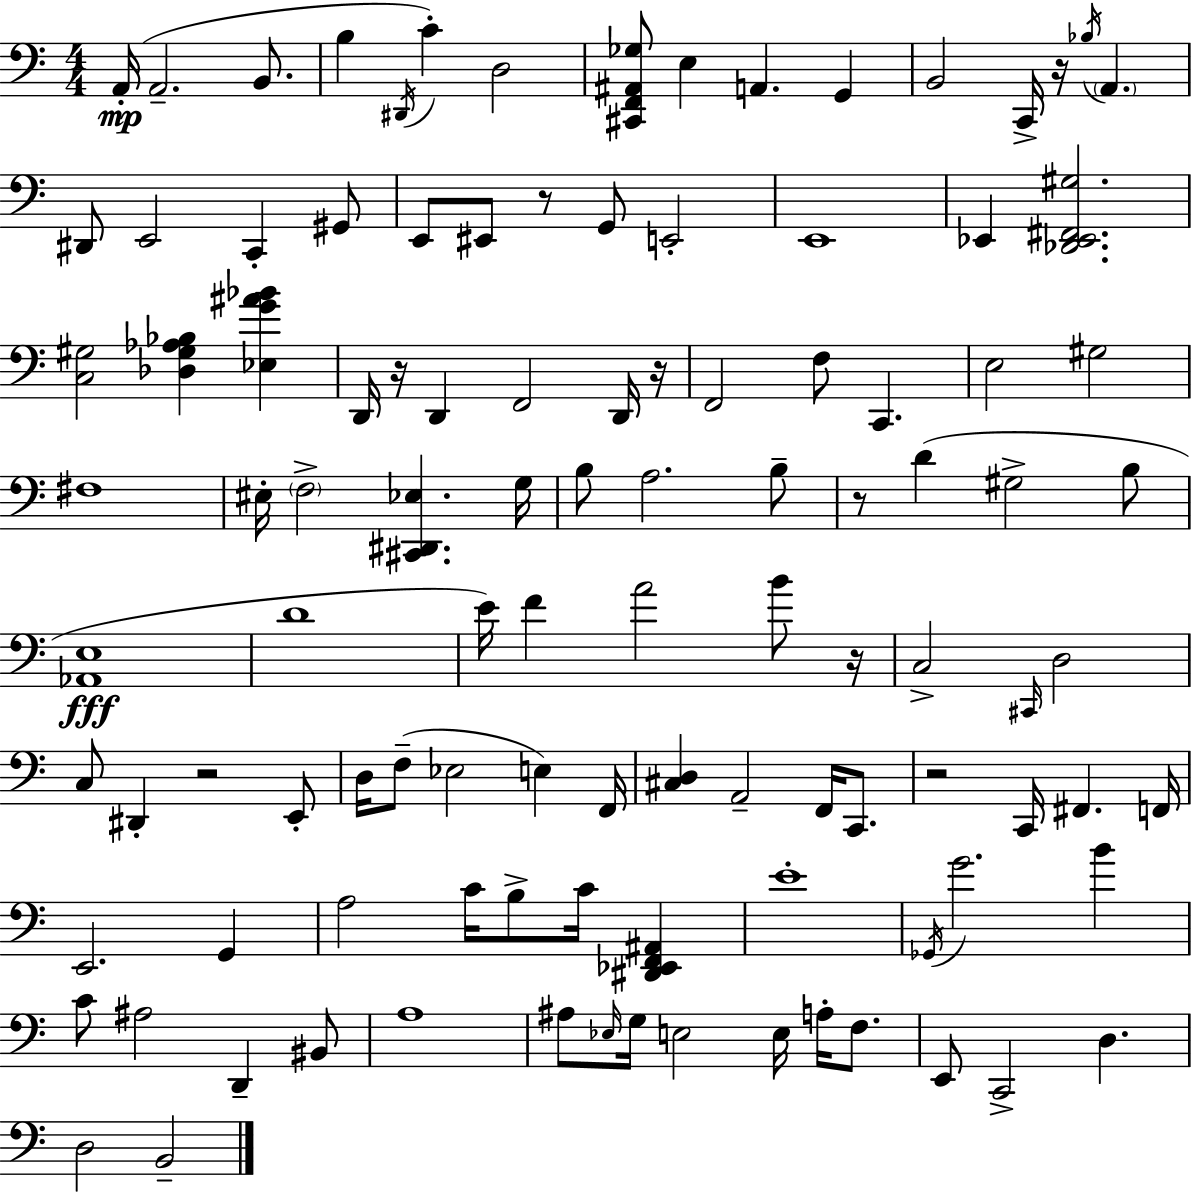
A2/s A2/h. B2/e. B3/q {D#2/s} C4/q D3/h [C#2,F2,A#2,Gb3]/e E3/q A2/q. G2/q B2/h C2/s R/s {Bb3/s} A2/q. D#2/e E2/h C2/q G#2/e E2/e E#2/e R/e G2/e E2/h E2/w Eb2/q [Db2,Eb2,F#2,G#3]/h. [C3,G#3]/h [Db3,G#3,Ab3,Bb3]/q [Eb3,G4,A#4,Bb4]/q D2/s R/s D2/q F2/h D2/s R/s F2/h F3/e C2/q. E3/h G#3/h F#3/w E#3/s F3/h [C#2,D#2,Eb3]/q. G3/s B3/e A3/h. B3/e R/e D4/q G#3/h B3/e [Ab2,E3]/w D4/w E4/s F4/q A4/h B4/e R/s C3/h {C#2/s} D3/h C3/e D#2/q R/h E2/e D3/s F3/e Eb3/h E3/q F2/s [C#3,D3]/q A2/h F2/s C2/e. R/h C2/s F#2/q. F2/s E2/h. G2/q A3/h C4/s B3/e C4/s [D#2,Eb2,F2,A#2]/q E4/w {Gb2/s} G4/h. B4/q C4/e A#3/h D2/q B#2/e A3/w A#3/e {Eb3/s} G3/s E3/h E3/s A3/s F3/e. E2/e C2/h D3/q. D3/h B2/h